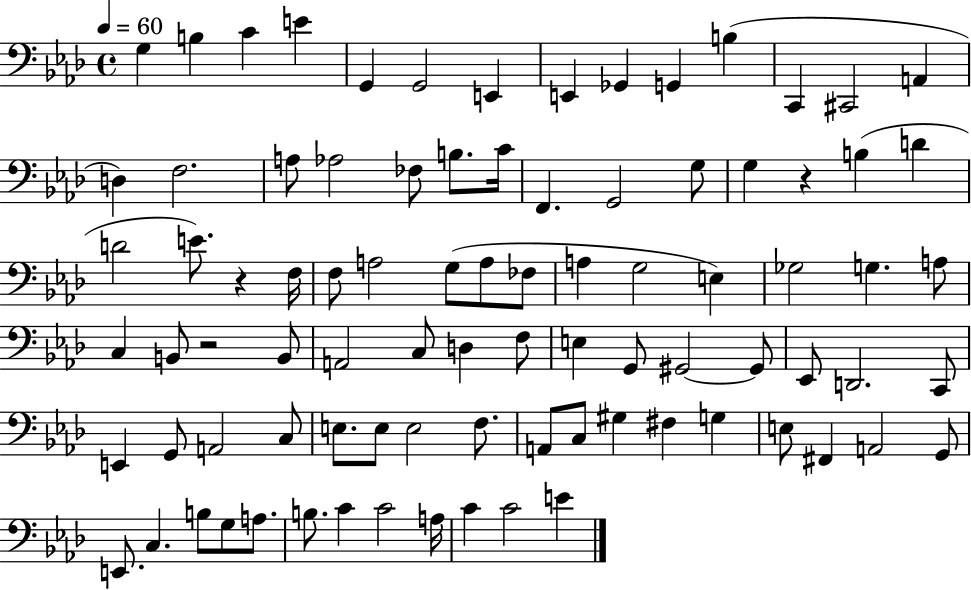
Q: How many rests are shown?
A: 3